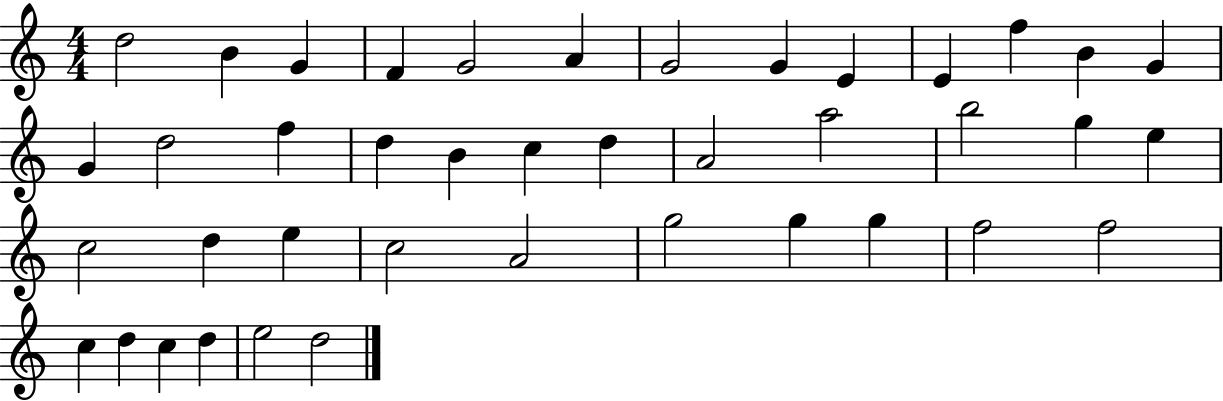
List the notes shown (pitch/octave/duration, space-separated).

D5/h B4/q G4/q F4/q G4/h A4/q G4/h G4/q E4/q E4/q F5/q B4/q G4/q G4/q D5/h F5/q D5/q B4/q C5/q D5/q A4/h A5/h B5/h G5/q E5/q C5/h D5/q E5/q C5/h A4/h G5/h G5/q G5/q F5/h F5/h C5/q D5/q C5/q D5/q E5/h D5/h